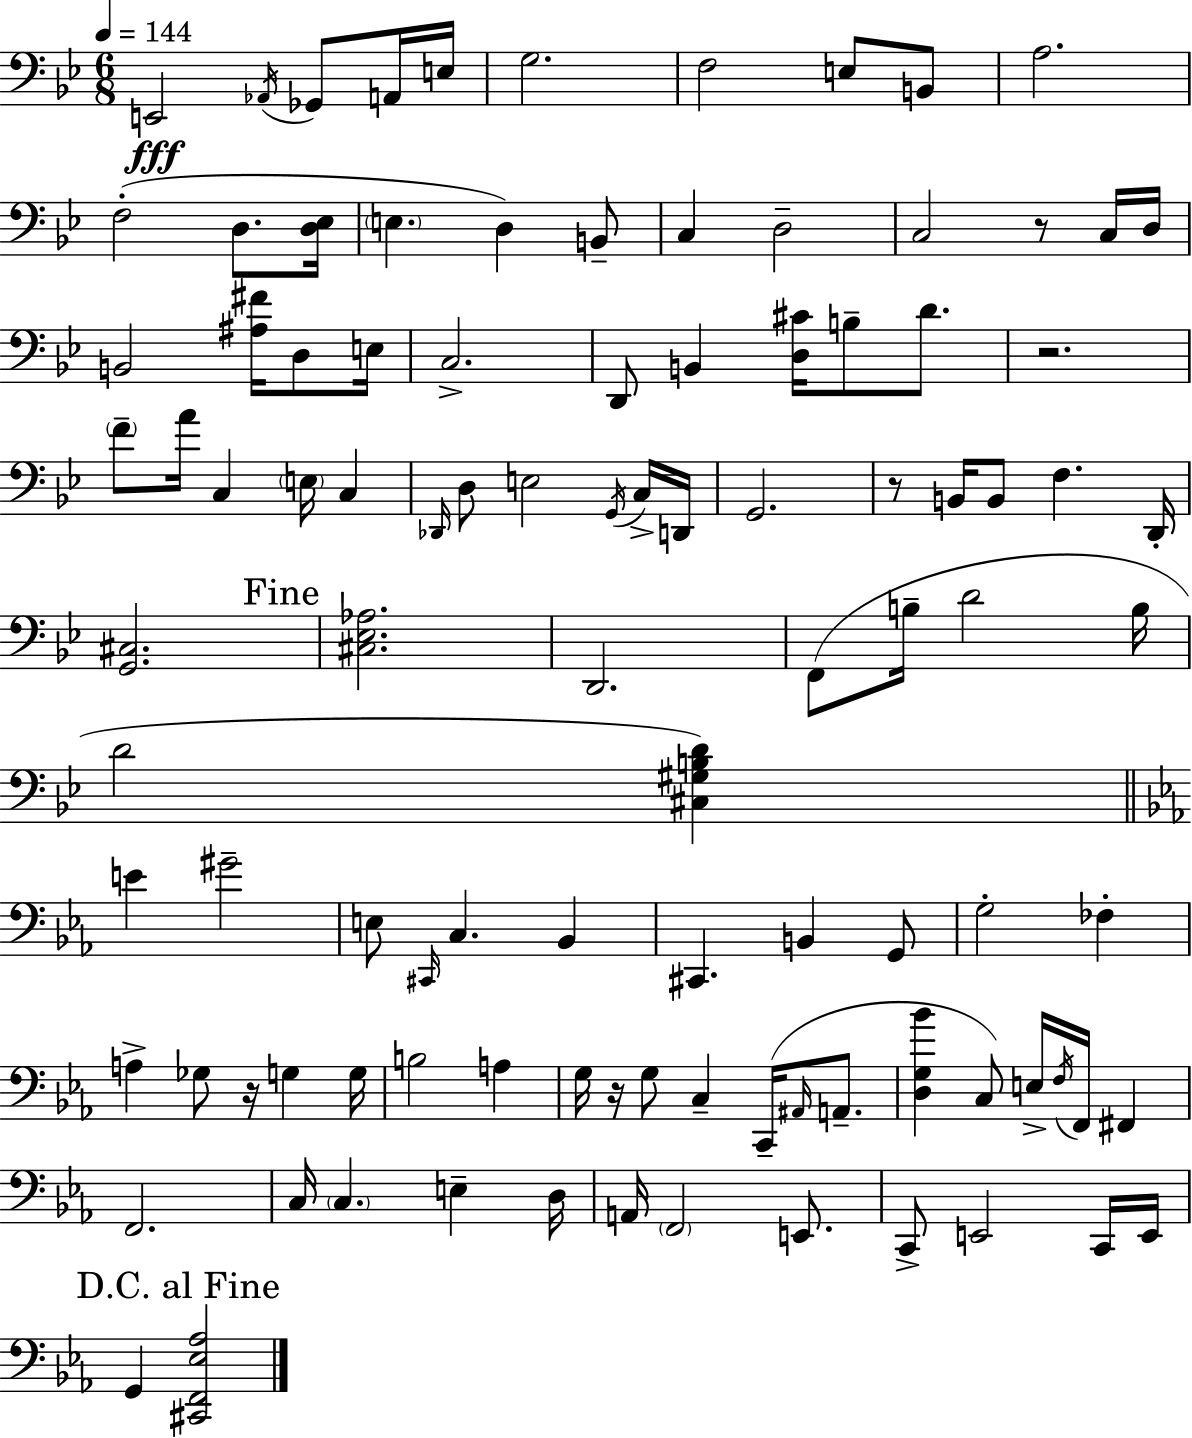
X:1
T:
M:6/8
L:1/8
Q:1/4=144
K:Gm clef=bass
!fff!=E,,4 {/_A,,/2} _G,, =A,,/2 =E,/2 | G,6 | F,4 =E, =B,, | A,6 |
(.F,4 D,3/2 [D,E,]/2 | =E,3 D,2) !tenuto!=B,, | C,2 !tenuto!D,4 | C,4 z C,/2 D,/2 |
=B,,4 [^A,^F]/2 D, =E,/2 | !accent!C,6 | D,, =B,,2 [D,^C]/2 !tenuto!=B, D3/2 | z6 |
!tenuto!F A/2 C,2 =E,/2 C,2 | {_D,,/2} =D, =E,4 {/G,,/2} !accent!C,/2 =D,,/2 | G,,6 | z =B,,/2 =B,, F,3 .D,,/2 |
[G,,^C,]6 "^Fine"| [^C,E,_A,]6 | D,,6 | (F,, !tenuto!=B,/2 D4 =B,/2 |
D4 [^C,^G,=B,D]2) ||
K:Eb clef=bass
=E2 !tenuto!^G4 | =E, {^C,,/2} =C,3 B,,2 | ^C,,3 =B,,2 G,, | .G,4 ._F,2 |
!accent!=A,2 _G, z/2 =G,2 =G,/2 | =B,4 =A,2 | G,/2 z/2 G, !tenuto!C,2 (!tenuto!C,,/2 {^A,,/2} !tenuto!=A,,3/2 | [D,G,B]2 C,) !accent!=E,/2 {/F,/2} F,,/2 ^F,,2 |
F,,6 | C,/2 C,3 !tenuto!=E,2 D,/2 | =A,,/2 F,,4 =E,,3/2 | !accent!C,, =E,,4 C,,/2 =E,,/2 |
G,,2 [^C,,F,,E,A,]4 "^D.C. al Fine"|]